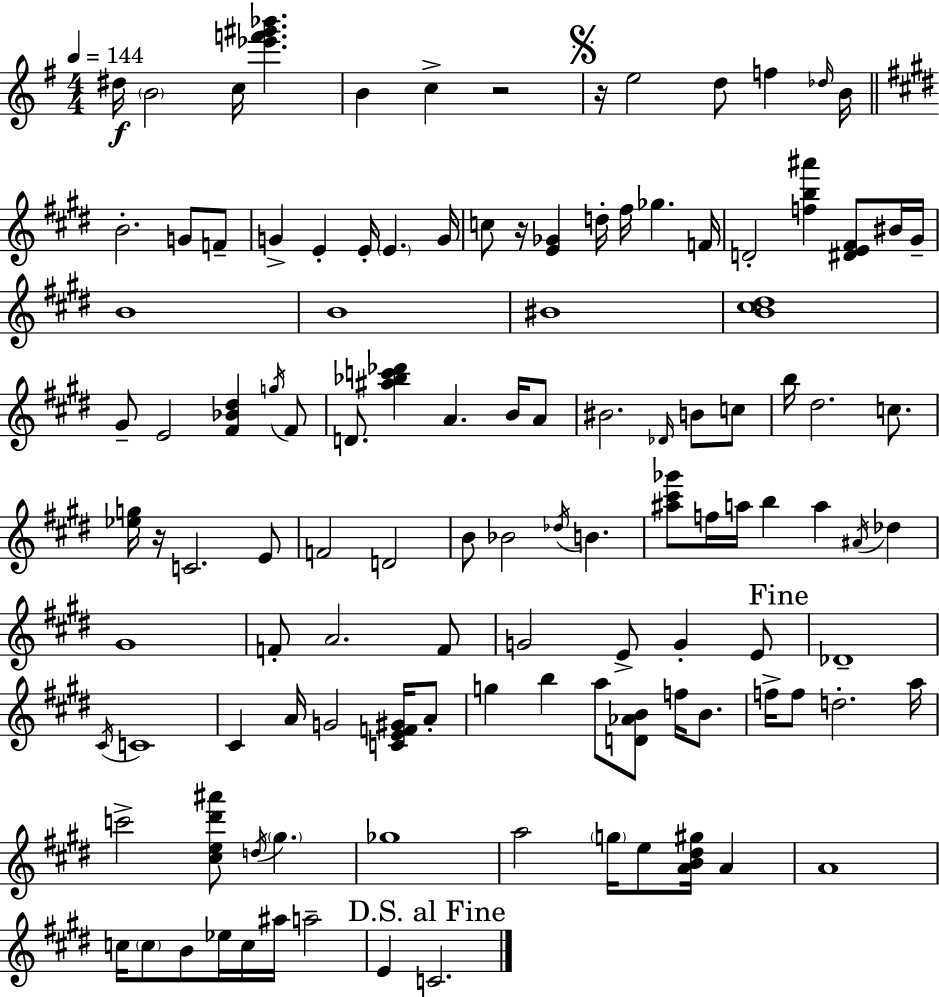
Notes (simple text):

D#5/s B4/h C5/s [Eb6,F6,G#6,Bb6]/q. B4/q C5/q R/h R/s E5/h D5/e F5/q {Db5/s} B4/s B4/h. G4/e F4/e G4/q E4/q E4/s E4/q. G4/s C5/e R/s [E4,Gb4]/q D5/s F#5/s Gb5/q. F4/s D4/h [F5,B5,A#6]/q [D#4,E4,F#4]/e B#4/s G#4/s B4/w B4/w B#4/w [B4,C#5,D#5]/w G#4/e E4/h [F#4,Bb4,D#5]/q {G5/s} F#4/e D4/e. [A#5,Bb5,C6,Db6]/q A4/q. B4/s A4/e B#4/h. {Db4/s} B4/e C5/e B5/s D#5/h. C5/e. [Eb5,G5]/s R/s C4/h. E4/e F4/h D4/h B4/e Bb4/h {Db5/s} B4/q. [A#5,C#6,Gb6]/e F5/s A5/s B5/q A5/q {A#4/s} Db5/q G#4/w F4/e A4/h. F4/e G4/h E4/e G4/q E4/e Db4/w {C#4/s} C4/w C#4/q A4/s G4/h [C4,E4,F4,G#4]/s A4/e G5/q B5/q A5/e [D4,Ab4,B4]/e F5/s B4/e. F5/s F5/e D5/h. A5/s C6/h [C#5,E5,D#6,A#6]/e {D5/s} G#5/q. Gb5/w A5/h G5/s E5/e [A4,B4,D#5,G#5]/s A4/q A4/w C5/s C5/e B4/e Eb5/s C5/s A#5/s A5/h E4/q C4/h.